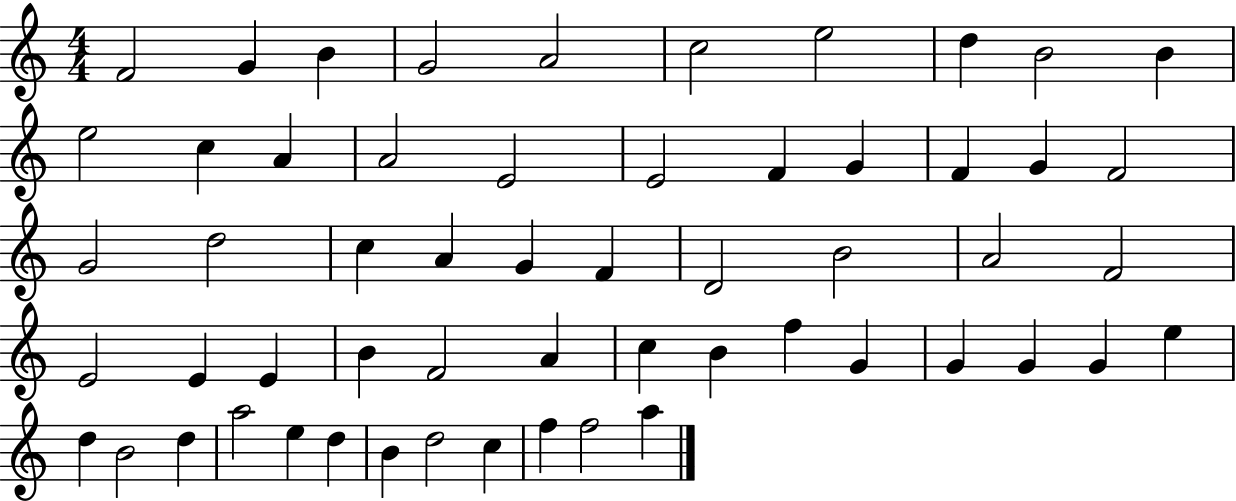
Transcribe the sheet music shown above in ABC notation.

X:1
T:
M:4/4
L:1/8
K:C
F4 G2 B2 | G4 A4 | c4 e4 | d2 B4 B2 |
e4 c2 A2 | A4 E4 | E4 F2 G2 | F2 G2 F4 |
G4 d4 | c2 A2 G2 F2 | D4 B4 | A4 F4 |
E4 E2 E2 | B2 F4 A2 | c2 B2 f2 G2 | G2 G2 G2 e2 |
d2 B4 d2 | a4 e2 d2 | B2 d4 c2 | f2 f4 a2 |]